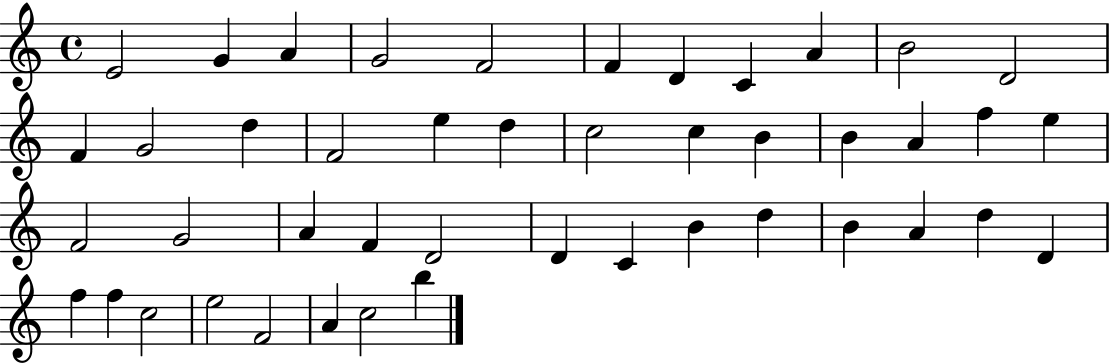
{
  \clef treble
  \time 4/4
  \defaultTimeSignature
  \key c \major
  e'2 g'4 a'4 | g'2 f'2 | f'4 d'4 c'4 a'4 | b'2 d'2 | \break f'4 g'2 d''4 | f'2 e''4 d''4 | c''2 c''4 b'4 | b'4 a'4 f''4 e''4 | \break f'2 g'2 | a'4 f'4 d'2 | d'4 c'4 b'4 d''4 | b'4 a'4 d''4 d'4 | \break f''4 f''4 c''2 | e''2 f'2 | a'4 c''2 b''4 | \bar "|."
}